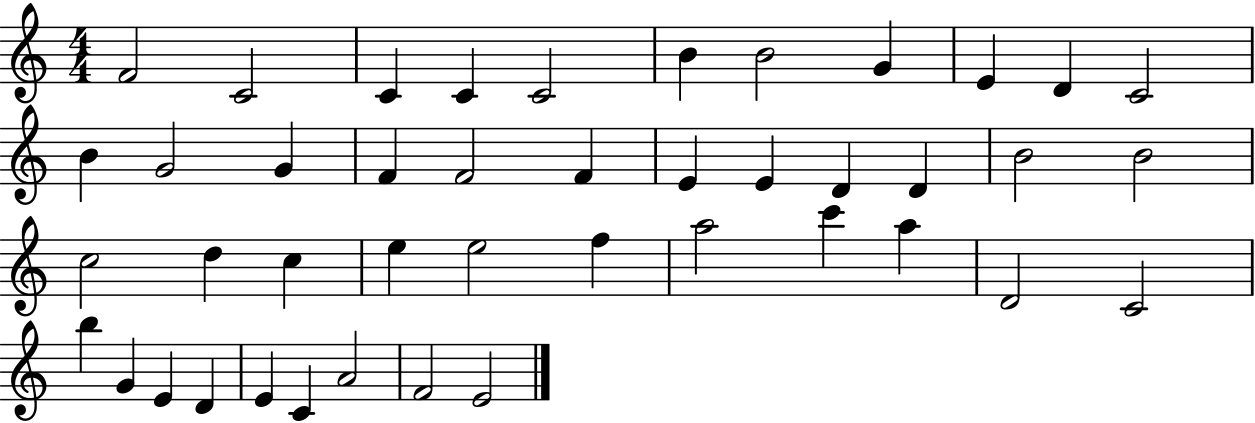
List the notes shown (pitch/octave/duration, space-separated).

F4/h C4/h C4/q C4/q C4/h B4/q B4/h G4/q E4/q D4/q C4/h B4/q G4/h G4/q F4/q F4/h F4/q E4/q E4/q D4/q D4/q B4/h B4/h C5/h D5/q C5/q E5/q E5/h F5/q A5/h C6/q A5/q D4/h C4/h B5/q G4/q E4/q D4/q E4/q C4/q A4/h F4/h E4/h